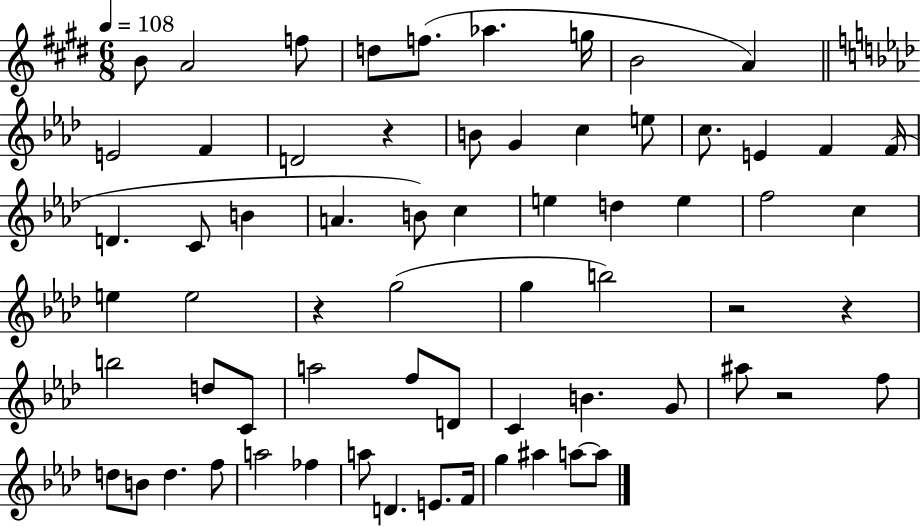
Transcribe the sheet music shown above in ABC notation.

X:1
T:
M:6/8
L:1/8
Q:1/4=108
K:E
B A4 =f | =d (=f3/2 _a3 =g/2 | B4 A2) ||
K:Ab
=E4 F2 | =D4 z2 | =B G2 c2 =e | c3/2 =E2 F2 (F/2 |
=D3 C =B2 | =A3 =B) c2 | =e2 =d2 =e2 | f4 c2 |
=e2 =e4 | z2 (g4 | g2 =b4) | z4 z2 |
=b4 =d C | =a4 f =D | C2 =B3 G | ^a z4 f |
=d =B =d3 f | =a4 _f2 | =a =D3 =E3/2 F/2 | g2 ^a2 =a- =a |]